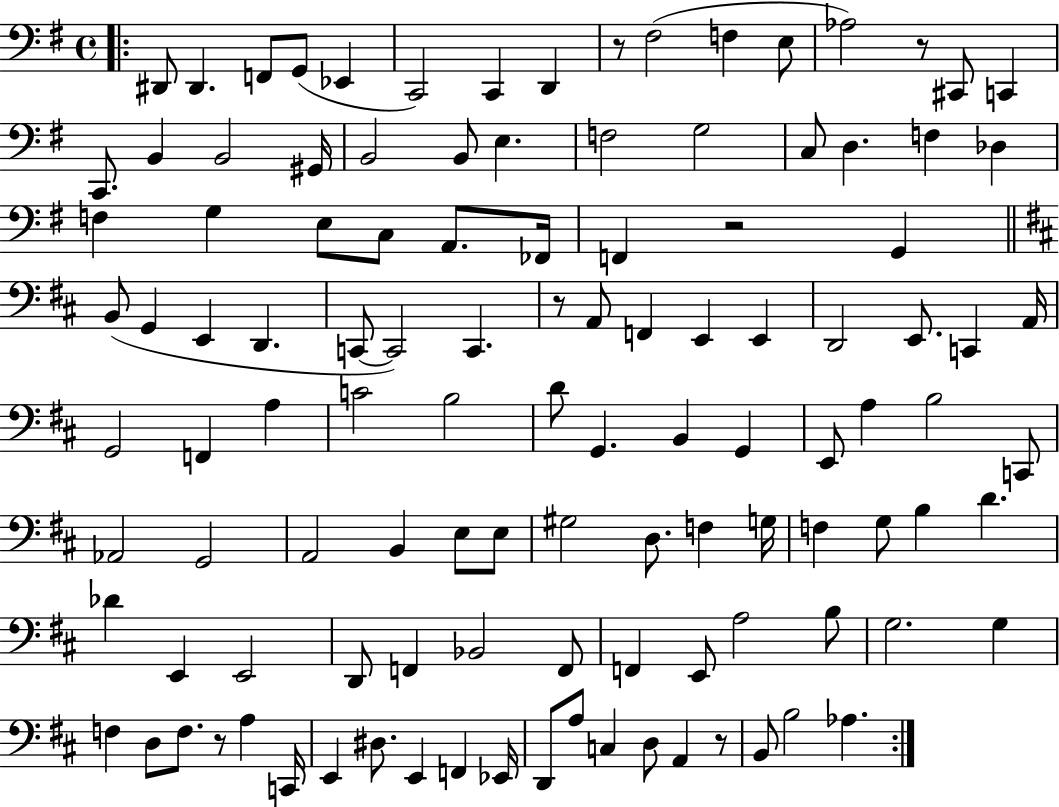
X:1
T:
M:C
L:1/8
K:G clef=bass
|: ^D,, ^D,,3 =F,, (G,, _E,,2 | C,,4) C,,2 D,,2 | z (F,4 =F,2 E, | _A,4) z ^C,, =C,,2 |
C,,3/2 B,,2 B,,4 ^G,,/2 | B,,4 B,, E,3 | =F,4 G,4 | C, D,3 =F,2 _D,2 |
=F,2 G,2 E, C, A,,3/2 _F,,/2 | =F,,2 z4 G,,2 ||
K:Bm clef=bass
(B,, G,,2 E,,2 D,,3 | =C,,- =C,,4) =C,,3 | z A,, =F,,2 E,,2 E,,2 | D,,4 E,,3/2 =C,,2 A,,/2 |
G,,4 =F,,2 A,2 | =C4 B,4 | D G,,3 B,,2 G,,2 | E,, A,2 B,4 =C,, |
_A,,4 G,,4 | A,,4 B,,2 E, E, | ^G,4 D,3/2 =F,2 =G,/2 | =F,2 G, B,2 D3 |
_D2 E,,2 E,,4 | D,, =F,,2 _B,,4 =F,, | =F,,2 E,, A,4 B, | G,6 G,2 |
=F,2 D, =F,3/2 z A,2 =C,,/2 | E,,2 ^D,3/2 E,,2 =F,,2 _E,,/2 | D,, A, =C,2 D, A,,2 z | B,, B,4 _A,3 :|